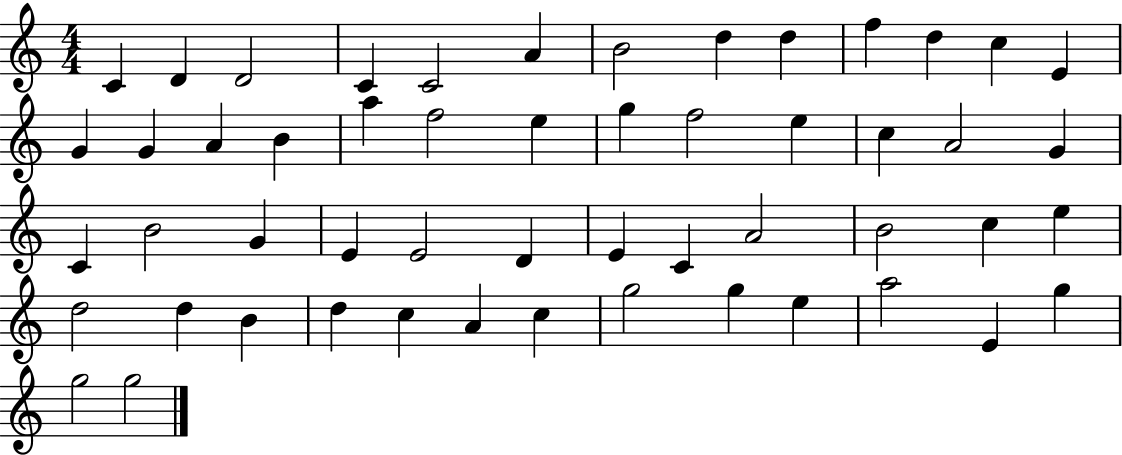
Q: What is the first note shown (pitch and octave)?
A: C4